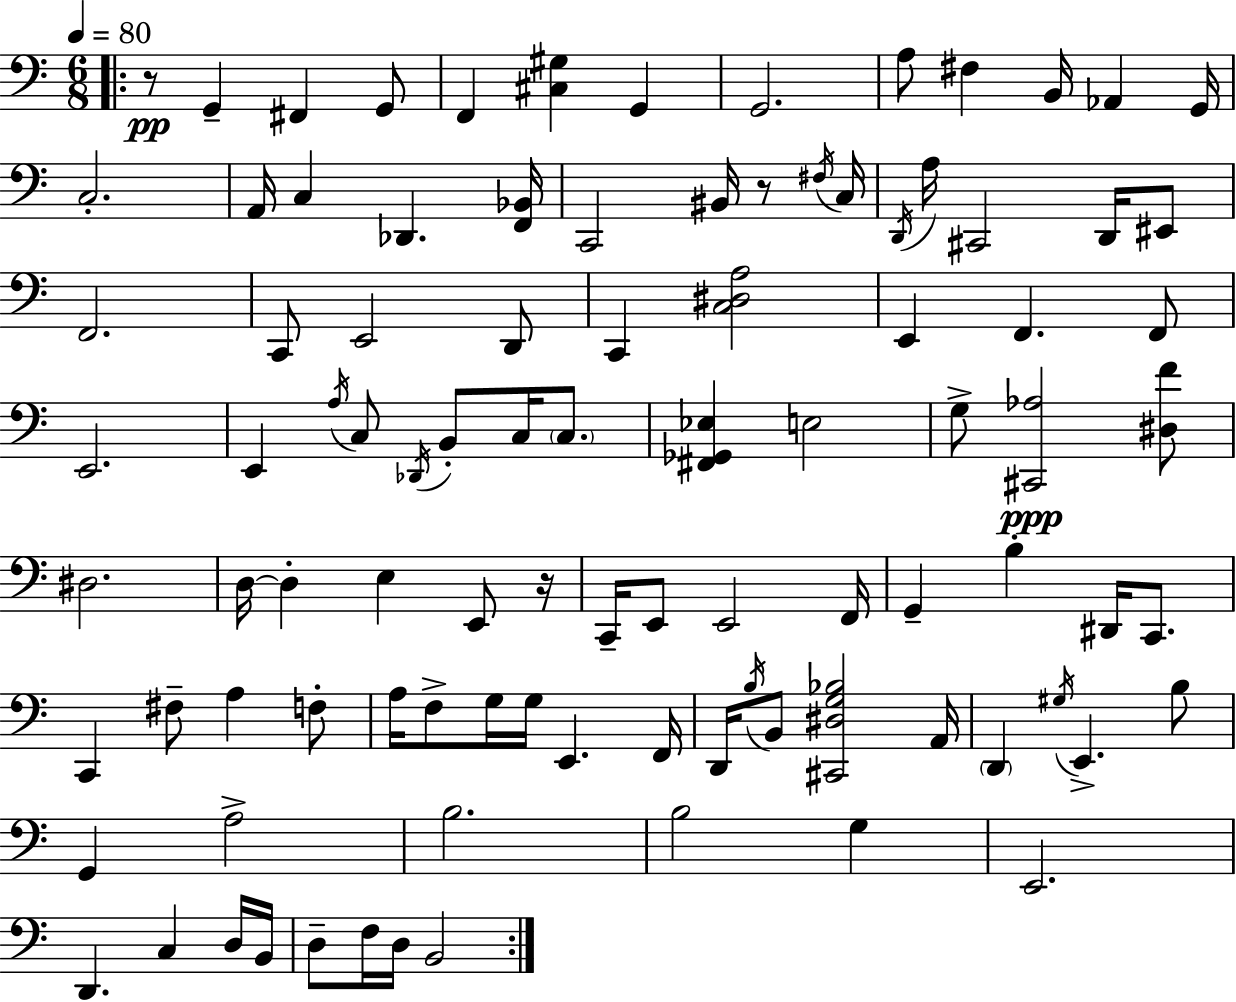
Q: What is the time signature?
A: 6/8